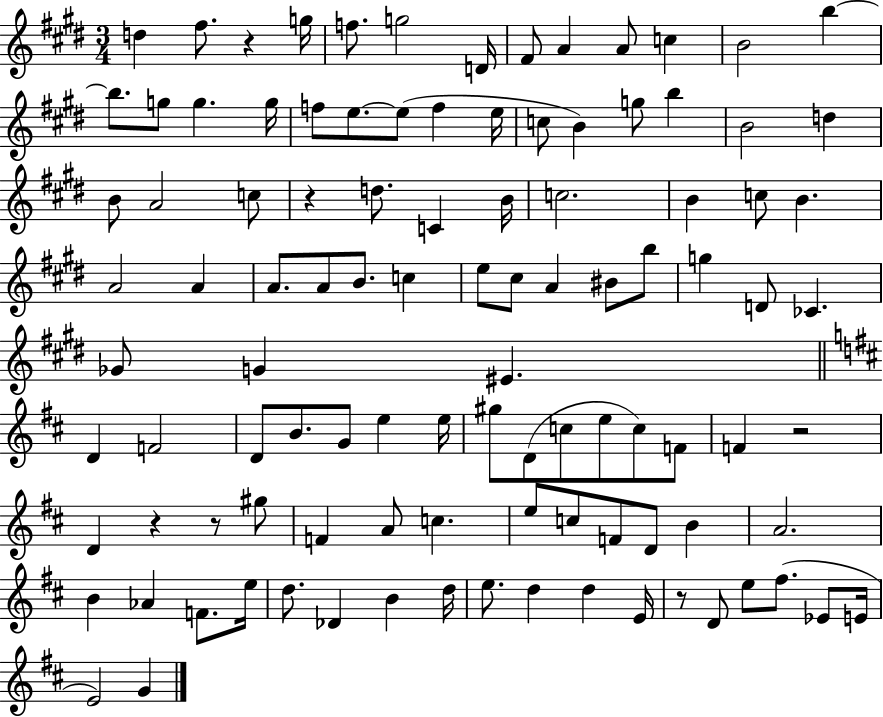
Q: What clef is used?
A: treble